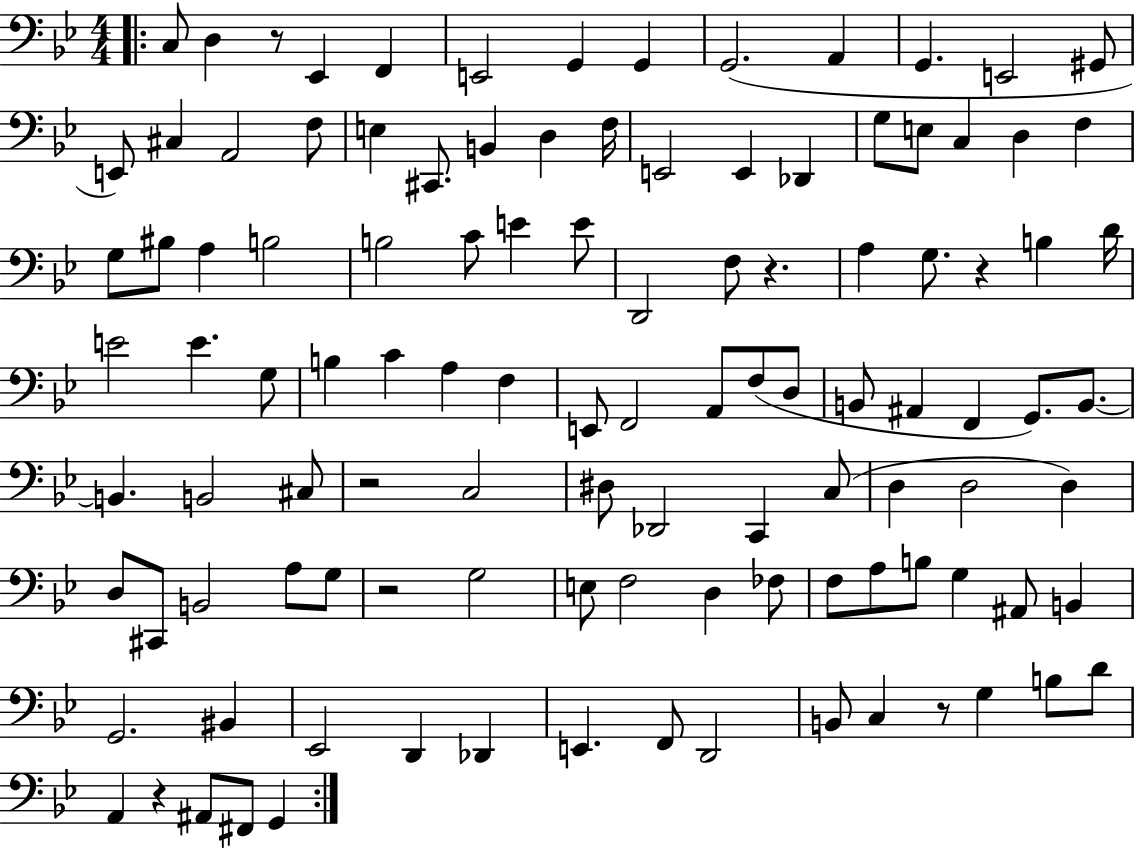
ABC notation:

X:1
T:
M:4/4
L:1/8
K:Bb clef=bass
|: C, D,2 z E,,2 F,,2 | =E,,4 G,,2 G,,2 | (G,,6 A,,2 | G,,3 =E,,4 ^G,, |
=E,,) ^C,2 A,,4 F, | =E,2 ^C,,3/2 =B,,2 D,2 F,/2 | =E,,4 =E,,2 _D,,2 | G, =E, C,2 D,2 F,2 |
G, ^B, A,2 =B,4 | =B,4 C =E2 =E | D,,4 F, z3 | A,2 G,3/2 z2 =B,2 D/2 |
=E4 =E3 G, | =B,2 C2 A,2 F,2 | =E,, F,,4 A,, (F, D, | =B,, ^A,,2 F,,2 G,,3/2) =B,,3/2- |
=B,,3 =B,,4 ^C, | z4 C,4 | ^D, _D,,4 C,,2 (C, | D,2 D,4 D,2) |
D, ^C,, =B,,4 A, G, | z4 G,4 | =E, F,4 D,2 _F, | F, A, =B, G,2 ^A,, =B,,2 |
G,,6 ^B,,2 | E,,4 D,,2 _D,,2 | =E,,3 F,, D,,4 | =B,, C,2 z G,2 =B, D |
A,,2 z2 ^A,, ^F,, G,,2 :|